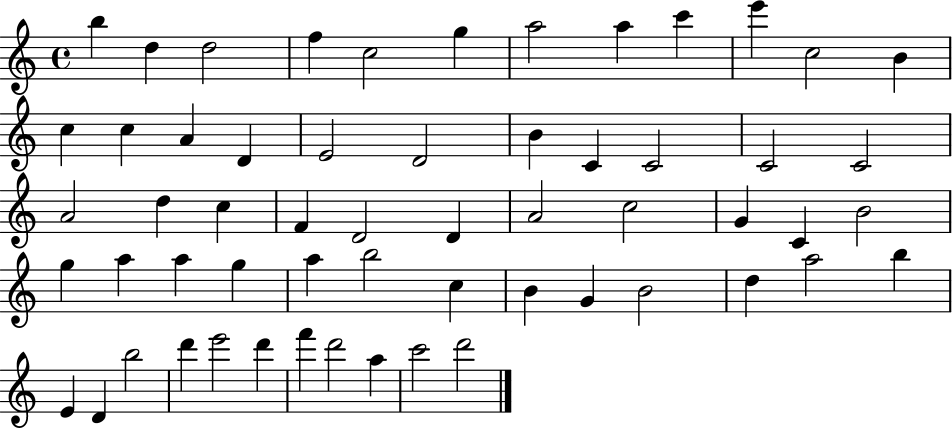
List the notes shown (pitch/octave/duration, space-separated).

B5/q D5/q D5/h F5/q C5/h G5/q A5/h A5/q C6/q E6/q C5/h B4/q C5/q C5/q A4/q D4/q E4/h D4/h B4/q C4/q C4/h C4/h C4/h A4/h D5/q C5/q F4/q D4/h D4/q A4/h C5/h G4/q C4/q B4/h G5/q A5/q A5/q G5/q A5/q B5/h C5/q B4/q G4/q B4/h D5/q A5/h B5/q E4/q D4/q B5/h D6/q E6/h D6/q F6/q D6/h A5/q C6/h D6/h